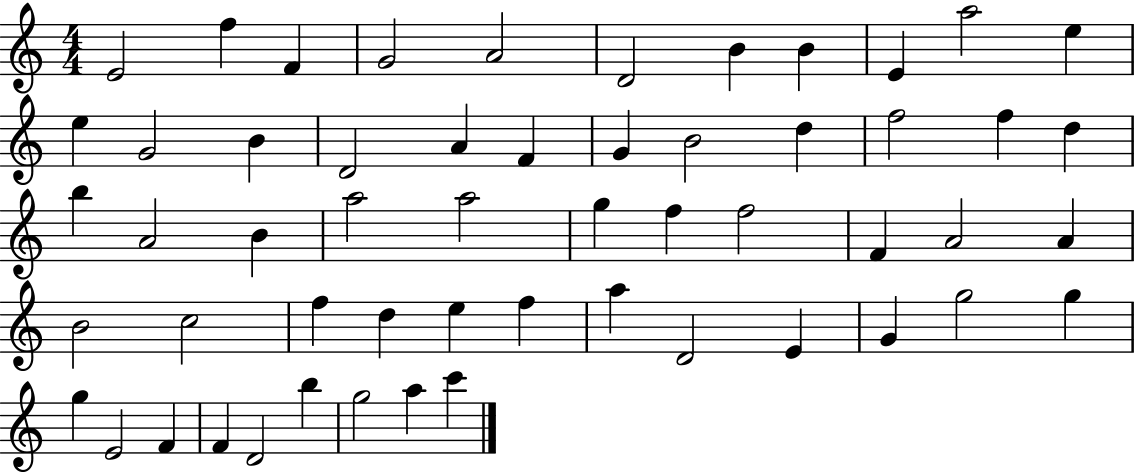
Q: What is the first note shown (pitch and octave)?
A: E4